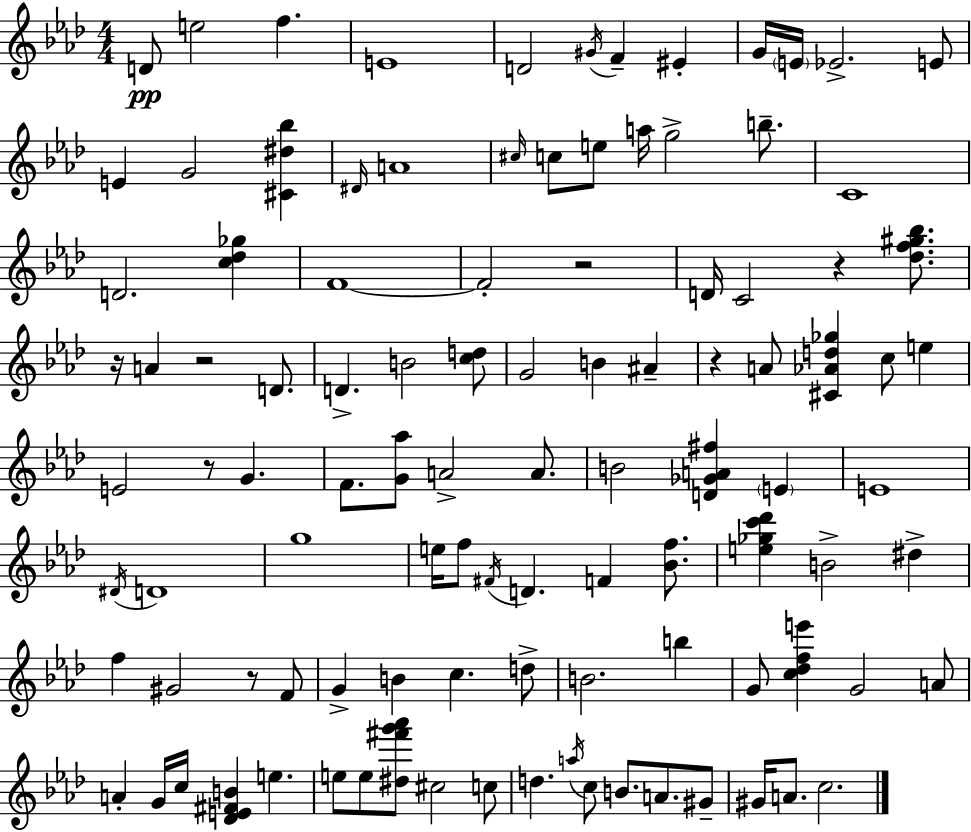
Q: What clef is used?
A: treble